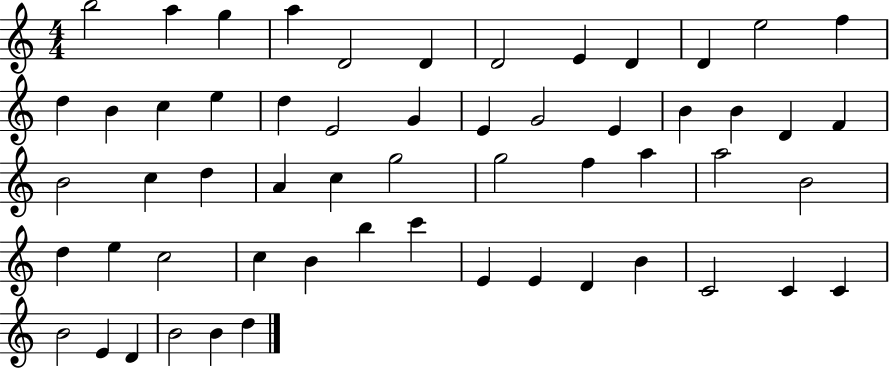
B5/h A5/q G5/q A5/q D4/h D4/q D4/h E4/q D4/q D4/q E5/h F5/q D5/q B4/q C5/q E5/q D5/q E4/h G4/q E4/q G4/h E4/q B4/q B4/q D4/q F4/q B4/h C5/q D5/q A4/q C5/q G5/h G5/h F5/q A5/q A5/h B4/h D5/q E5/q C5/h C5/q B4/q B5/q C6/q E4/q E4/q D4/q B4/q C4/h C4/q C4/q B4/h E4/q D4/q B4/h B4/q D5/q